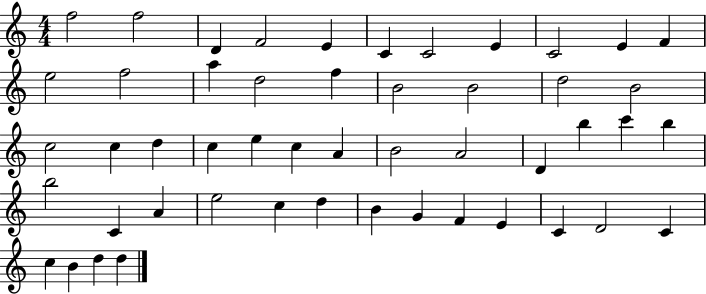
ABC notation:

X:1
T:
M:4/4
L:1/8
K:C
f4 f4 | D2 F4 E2 | C2 C4 E2 | C4 E2 F2 |
e4 f4 | a2 d4 f2 | B4 B4 | d4 B4 |
c4 c2 d2 | c2 e2 c2 A2 | B4 A4 | D2 b2 c'2 b2 |
b4 C2 A2 | e4 c2 d2 | B2 G2 F2 E2 | C2 D4 C2 |
c2 B2 d2 d2 |]